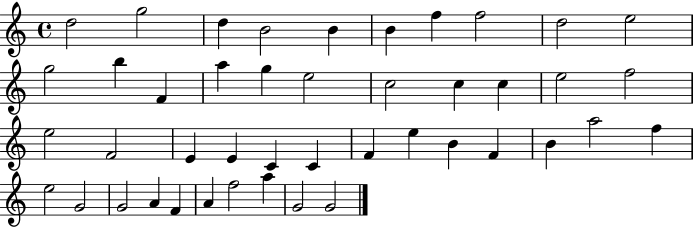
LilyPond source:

{
  \clef treble
  \time 4/4
  \defaultTimeSignature
  \key c \major
  d''2 g''2 | d''4 b'2 b'4 | b'4 f''4 f''2 | d''2 e''2 | \break g''2 b''4 f'4 | a''4 g''4 e''2 | c''2 c''4 c''4 | e''2 f''2 | \break e''2 f'2 | e'4 e'4 c'4 c'4 | f'4 e''4 b'4 f'4 | b'4 a''2 f''4 | \break e''2 g'2 | g'2 a'4 f'4 | a'4 f''2 a''4 | g'2 g'2 | \break \bar "|."
}